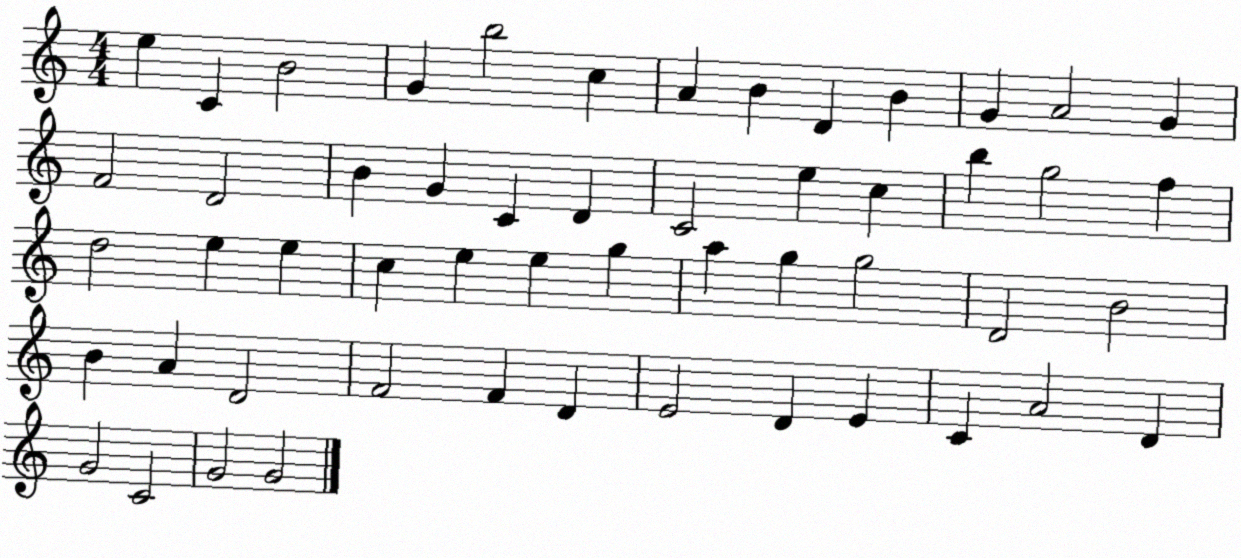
X:1
T:
M:4/4
L:1/8
K:C
e2 C2 B4 | G2 b4 c2 | A2 B2 D2 B2 | G2 A4 G2 |
F4 D4 | B2 G2 C2 D2 | C4 e2 c2 | b2 g4 f2 |
d4 e2 e2 | c2 e2 e2 g2 | a2 g2 g4 | D4 B4 |
B2 A2 D4 | F4 F2 D2 | E4 D2 E2 | C2 A4 D2 |
G4 C4 | G4 G4 |]